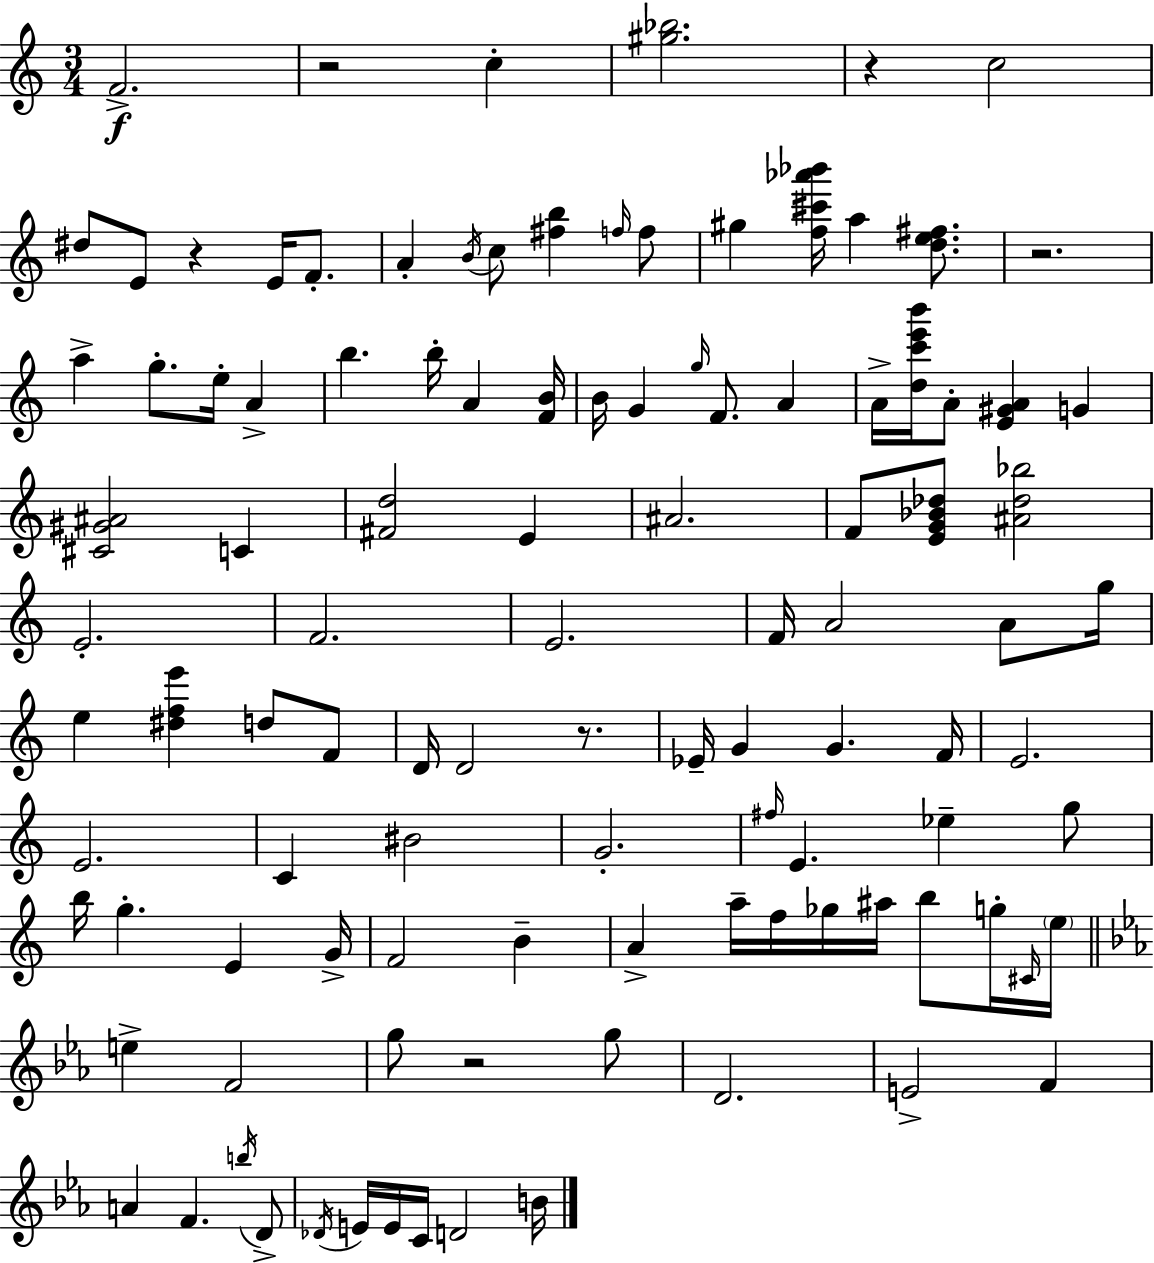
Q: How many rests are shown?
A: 6